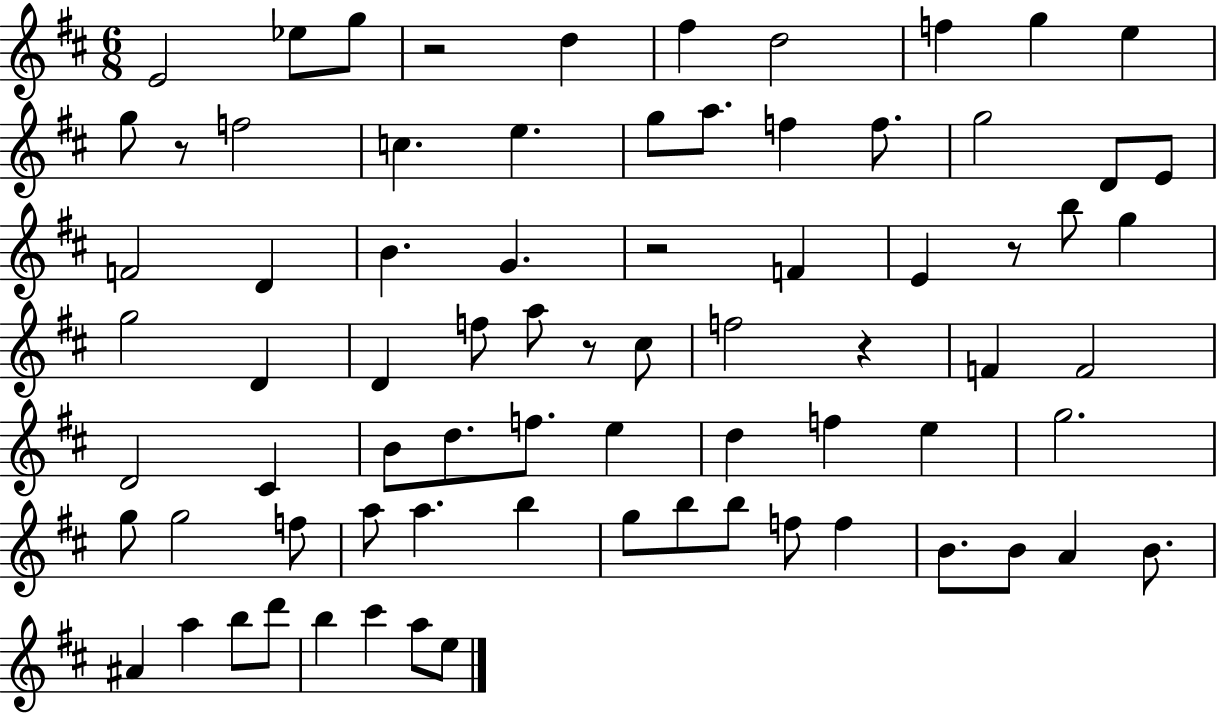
{
  \clef treble
  \numericTimeSignature
  \time 6/8
  \key d \major
  e'2 ees''8 g''8 | r2 d''4 | fis''4 d''2 | f''4 g''4 e''4 | \break g''8 r8 f''2 | c''4. e''4. | g''8 a''8. f''4 f''8. | g''2 d'8 e'8 | \break f'2 d'4 | b'4. g'4. | r2 f'4 | e'4 r8 b''8 g''4 | \break g''2 d'4 | d'4 f''8 a''8 r8 cis''8 | f''2 r4 | f'4 f'2 | \break d'2 cis'4 | b'8 d''8. f''8. e''4 | d''4 f''4 e''4 | g''2. | \break g''8 g''2 f''8 | a''8 a''4. b''4 | g''8 b''8 b''8 f''8 f''4 | b'8. b'8 a'4 b'8. | \break ais'4 a''4 b''8 d'''8 | b''4 cis'''4 a''8 e''8 | \bar "|."
}